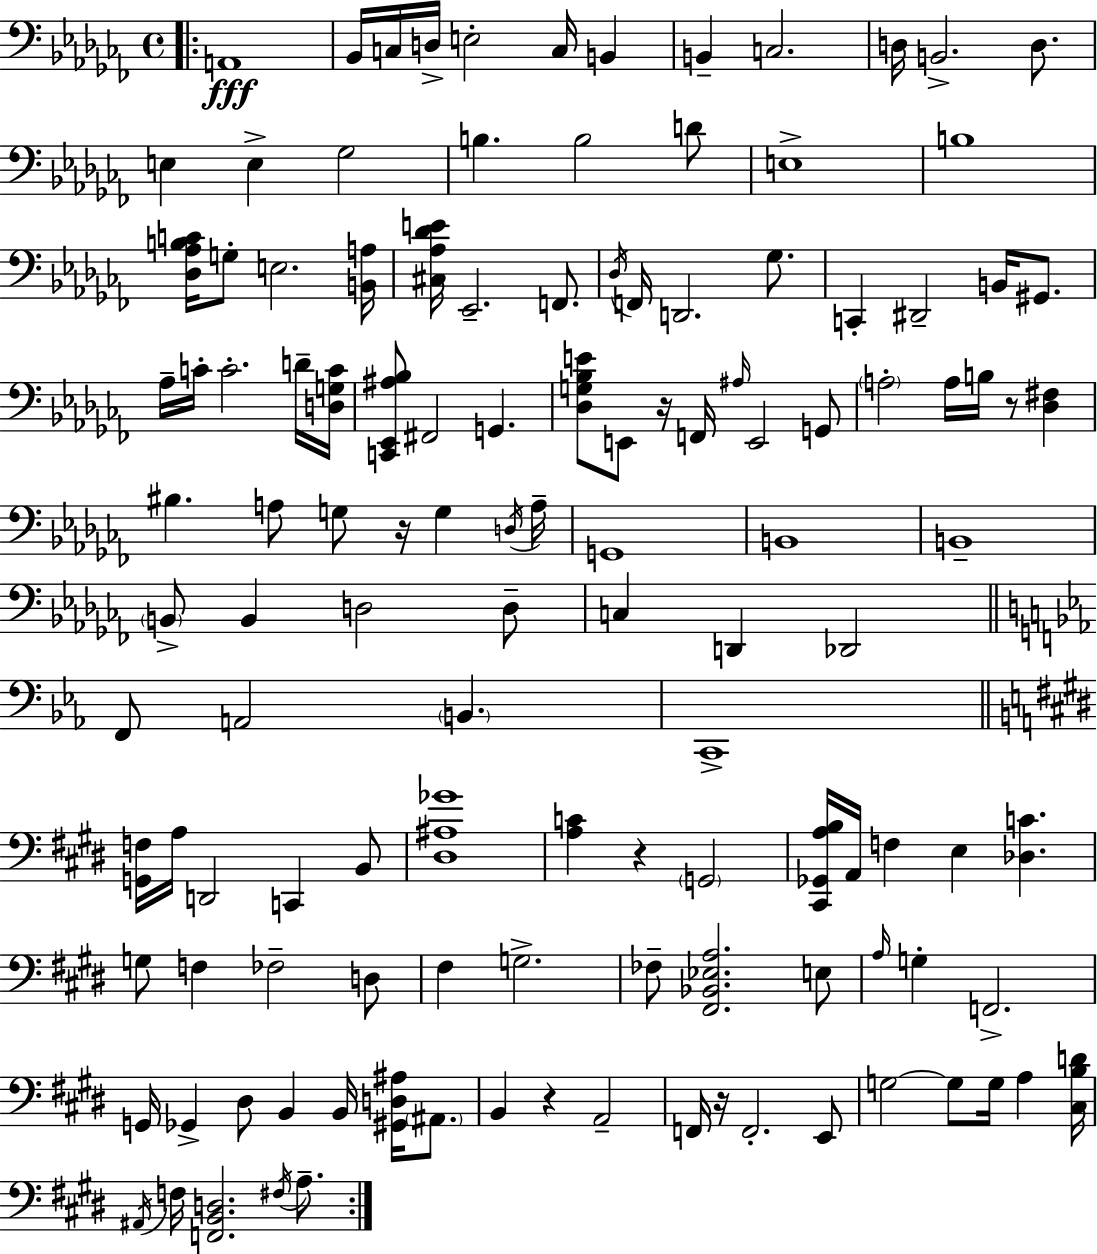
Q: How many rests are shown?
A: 6